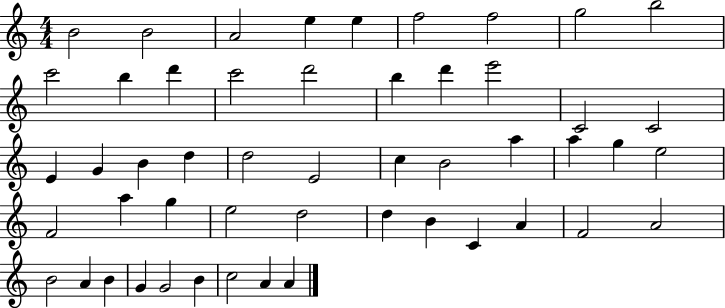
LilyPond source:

{
  \clef treble
  \numericTimeSignature
  \time 4/4
  \key c \major
  b'2 b'2 | a'2 e''4 e''4 | f''2 f''2 | g''2 b''2 | \break c'''2 b''4 d'''4 | c'''2 d'''2 | b''4 d'''4 e'''2 | c'2 c'2 | \break e'4 g'4 b'4 d''4 | d''2 e'2 | c''4 b'2 a''4 | a''4 g''4 e''2 | \break f'2 a''4 g''4 | e''2 d''2 | d''4 b'4 c'4 a'4 | f'2 a'2 | \break b'2 a'4 b'4 | g'4 g'2 b'4 | c''2 a'4 a'4 | \bar "|."
}